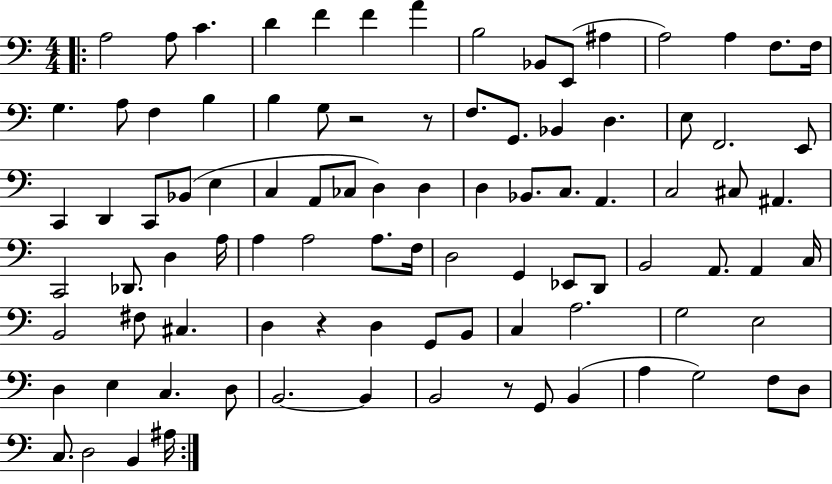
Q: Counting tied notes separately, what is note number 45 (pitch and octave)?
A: A#2